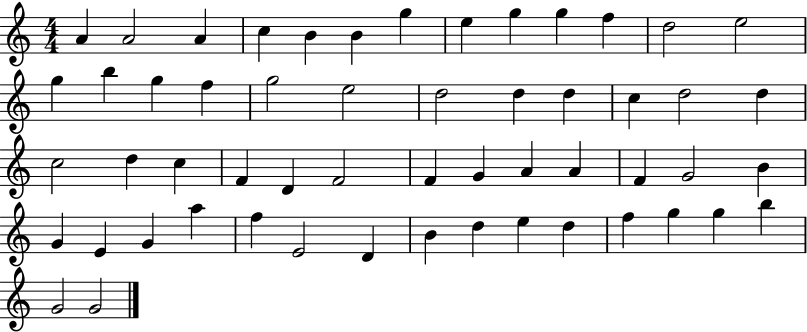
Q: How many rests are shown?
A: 0